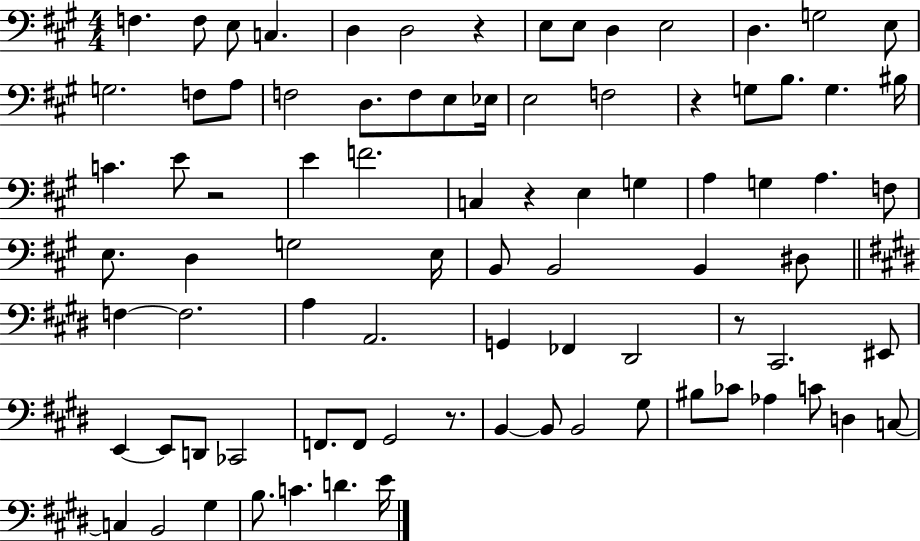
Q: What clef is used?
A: bass